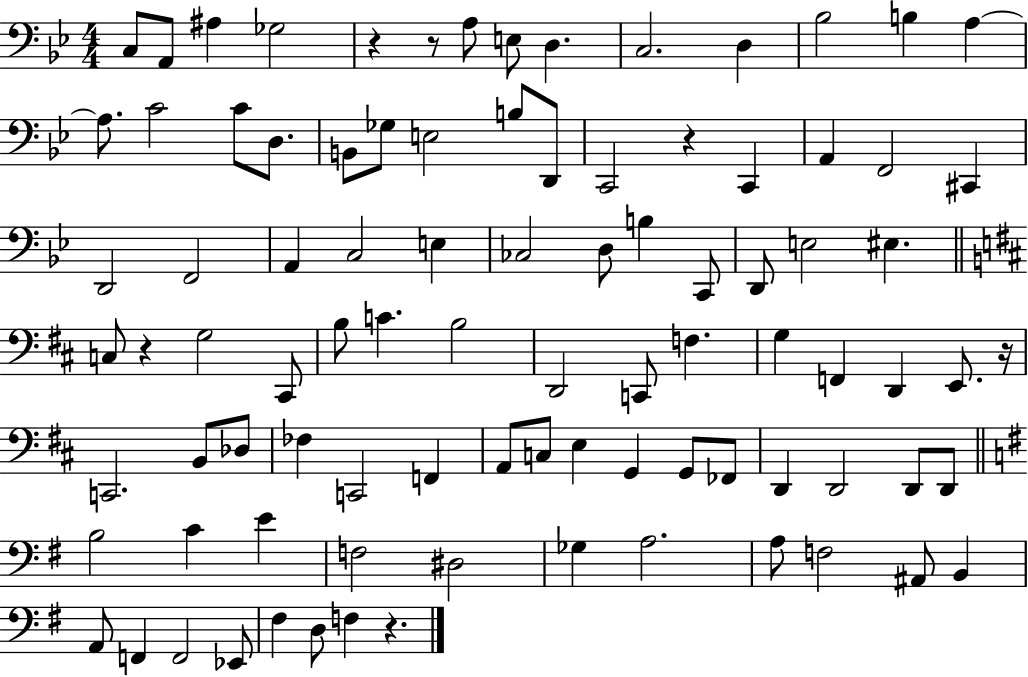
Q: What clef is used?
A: bass